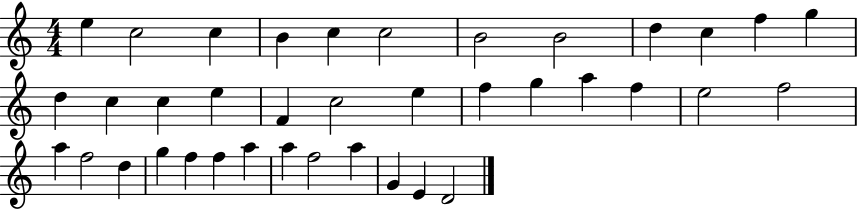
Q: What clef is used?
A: treble